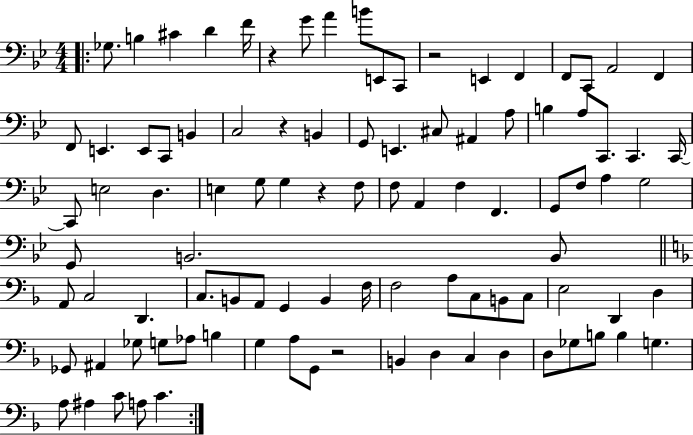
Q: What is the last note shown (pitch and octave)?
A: C4